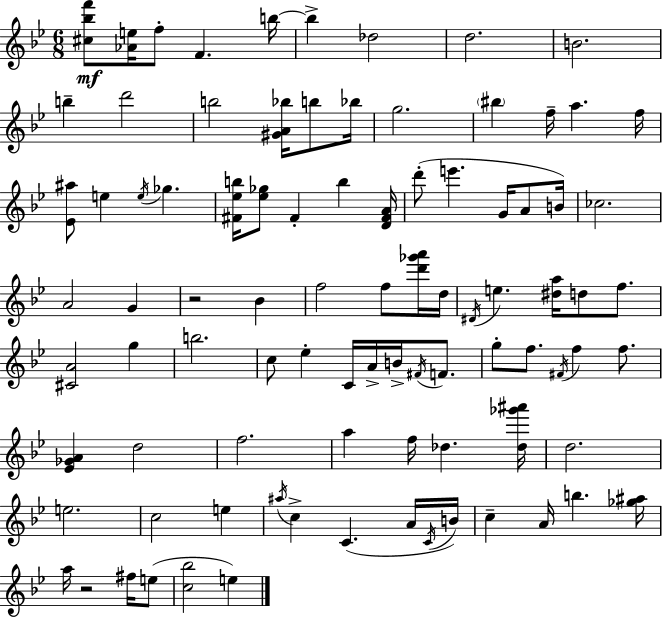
[C#5,Bb5,F6]/e [Ab4,E5]/s F5/e F4/q. B5/s B5/q Db5/h D5/h. B4/h. B5/q D6/h B5/h [G#4,A4,Bb5]/s B5/e Bb5/s G5/h. B#5/q F5/s A5/q. F5/s [Eb4,A#5]/e E5/q {E5/s} Gb5/q. [F#4,Eb5,B5]/s [Eb5,Gb5]/e F#4/q B5/q [D4,F#4,A4]/s D6/e E6/q. G4/s A4/e B4/s Cb5/h. A4/h G4/q R/h Bb4/q F5/h F5/e [D6,Gb6,A6]/s D5/s {D#4/s} E5/q. [D#5,A5]/s D5/e F5/e. [C#4,A4]/h G5/q B5/h. C5/e Eb5/q C4/s A4/s B4/s {F#4/s} F4/e. G5/e F5/e. {F#4/s} F5/q F5/e. [Eb4,Gb4,A4]/q D5/h F5/h. A5/q F5/s Db5/q. [Db5,Gb6,A#6]/s D5/h. E5/h. C5/h E5/q {A#5/s} C5/q C4/q. A4/s {C4/s} B4/s C5/q A4/s B5/q. [Gb5,A#5]/s A5/s R/h F#5/s E5/e [C5,Bb5]/h E5/q